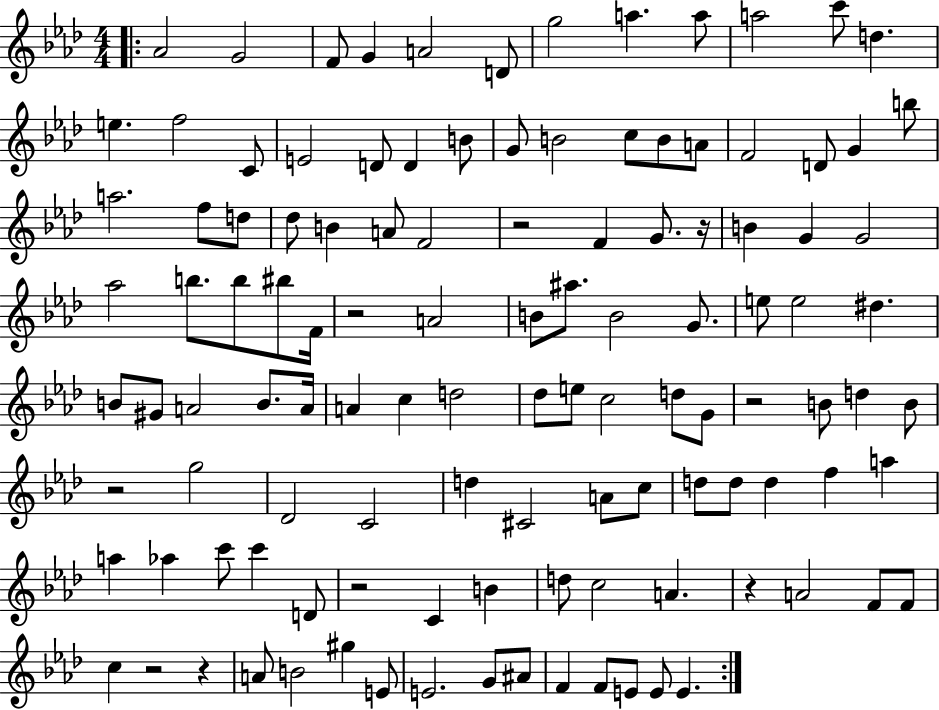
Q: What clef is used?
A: treble